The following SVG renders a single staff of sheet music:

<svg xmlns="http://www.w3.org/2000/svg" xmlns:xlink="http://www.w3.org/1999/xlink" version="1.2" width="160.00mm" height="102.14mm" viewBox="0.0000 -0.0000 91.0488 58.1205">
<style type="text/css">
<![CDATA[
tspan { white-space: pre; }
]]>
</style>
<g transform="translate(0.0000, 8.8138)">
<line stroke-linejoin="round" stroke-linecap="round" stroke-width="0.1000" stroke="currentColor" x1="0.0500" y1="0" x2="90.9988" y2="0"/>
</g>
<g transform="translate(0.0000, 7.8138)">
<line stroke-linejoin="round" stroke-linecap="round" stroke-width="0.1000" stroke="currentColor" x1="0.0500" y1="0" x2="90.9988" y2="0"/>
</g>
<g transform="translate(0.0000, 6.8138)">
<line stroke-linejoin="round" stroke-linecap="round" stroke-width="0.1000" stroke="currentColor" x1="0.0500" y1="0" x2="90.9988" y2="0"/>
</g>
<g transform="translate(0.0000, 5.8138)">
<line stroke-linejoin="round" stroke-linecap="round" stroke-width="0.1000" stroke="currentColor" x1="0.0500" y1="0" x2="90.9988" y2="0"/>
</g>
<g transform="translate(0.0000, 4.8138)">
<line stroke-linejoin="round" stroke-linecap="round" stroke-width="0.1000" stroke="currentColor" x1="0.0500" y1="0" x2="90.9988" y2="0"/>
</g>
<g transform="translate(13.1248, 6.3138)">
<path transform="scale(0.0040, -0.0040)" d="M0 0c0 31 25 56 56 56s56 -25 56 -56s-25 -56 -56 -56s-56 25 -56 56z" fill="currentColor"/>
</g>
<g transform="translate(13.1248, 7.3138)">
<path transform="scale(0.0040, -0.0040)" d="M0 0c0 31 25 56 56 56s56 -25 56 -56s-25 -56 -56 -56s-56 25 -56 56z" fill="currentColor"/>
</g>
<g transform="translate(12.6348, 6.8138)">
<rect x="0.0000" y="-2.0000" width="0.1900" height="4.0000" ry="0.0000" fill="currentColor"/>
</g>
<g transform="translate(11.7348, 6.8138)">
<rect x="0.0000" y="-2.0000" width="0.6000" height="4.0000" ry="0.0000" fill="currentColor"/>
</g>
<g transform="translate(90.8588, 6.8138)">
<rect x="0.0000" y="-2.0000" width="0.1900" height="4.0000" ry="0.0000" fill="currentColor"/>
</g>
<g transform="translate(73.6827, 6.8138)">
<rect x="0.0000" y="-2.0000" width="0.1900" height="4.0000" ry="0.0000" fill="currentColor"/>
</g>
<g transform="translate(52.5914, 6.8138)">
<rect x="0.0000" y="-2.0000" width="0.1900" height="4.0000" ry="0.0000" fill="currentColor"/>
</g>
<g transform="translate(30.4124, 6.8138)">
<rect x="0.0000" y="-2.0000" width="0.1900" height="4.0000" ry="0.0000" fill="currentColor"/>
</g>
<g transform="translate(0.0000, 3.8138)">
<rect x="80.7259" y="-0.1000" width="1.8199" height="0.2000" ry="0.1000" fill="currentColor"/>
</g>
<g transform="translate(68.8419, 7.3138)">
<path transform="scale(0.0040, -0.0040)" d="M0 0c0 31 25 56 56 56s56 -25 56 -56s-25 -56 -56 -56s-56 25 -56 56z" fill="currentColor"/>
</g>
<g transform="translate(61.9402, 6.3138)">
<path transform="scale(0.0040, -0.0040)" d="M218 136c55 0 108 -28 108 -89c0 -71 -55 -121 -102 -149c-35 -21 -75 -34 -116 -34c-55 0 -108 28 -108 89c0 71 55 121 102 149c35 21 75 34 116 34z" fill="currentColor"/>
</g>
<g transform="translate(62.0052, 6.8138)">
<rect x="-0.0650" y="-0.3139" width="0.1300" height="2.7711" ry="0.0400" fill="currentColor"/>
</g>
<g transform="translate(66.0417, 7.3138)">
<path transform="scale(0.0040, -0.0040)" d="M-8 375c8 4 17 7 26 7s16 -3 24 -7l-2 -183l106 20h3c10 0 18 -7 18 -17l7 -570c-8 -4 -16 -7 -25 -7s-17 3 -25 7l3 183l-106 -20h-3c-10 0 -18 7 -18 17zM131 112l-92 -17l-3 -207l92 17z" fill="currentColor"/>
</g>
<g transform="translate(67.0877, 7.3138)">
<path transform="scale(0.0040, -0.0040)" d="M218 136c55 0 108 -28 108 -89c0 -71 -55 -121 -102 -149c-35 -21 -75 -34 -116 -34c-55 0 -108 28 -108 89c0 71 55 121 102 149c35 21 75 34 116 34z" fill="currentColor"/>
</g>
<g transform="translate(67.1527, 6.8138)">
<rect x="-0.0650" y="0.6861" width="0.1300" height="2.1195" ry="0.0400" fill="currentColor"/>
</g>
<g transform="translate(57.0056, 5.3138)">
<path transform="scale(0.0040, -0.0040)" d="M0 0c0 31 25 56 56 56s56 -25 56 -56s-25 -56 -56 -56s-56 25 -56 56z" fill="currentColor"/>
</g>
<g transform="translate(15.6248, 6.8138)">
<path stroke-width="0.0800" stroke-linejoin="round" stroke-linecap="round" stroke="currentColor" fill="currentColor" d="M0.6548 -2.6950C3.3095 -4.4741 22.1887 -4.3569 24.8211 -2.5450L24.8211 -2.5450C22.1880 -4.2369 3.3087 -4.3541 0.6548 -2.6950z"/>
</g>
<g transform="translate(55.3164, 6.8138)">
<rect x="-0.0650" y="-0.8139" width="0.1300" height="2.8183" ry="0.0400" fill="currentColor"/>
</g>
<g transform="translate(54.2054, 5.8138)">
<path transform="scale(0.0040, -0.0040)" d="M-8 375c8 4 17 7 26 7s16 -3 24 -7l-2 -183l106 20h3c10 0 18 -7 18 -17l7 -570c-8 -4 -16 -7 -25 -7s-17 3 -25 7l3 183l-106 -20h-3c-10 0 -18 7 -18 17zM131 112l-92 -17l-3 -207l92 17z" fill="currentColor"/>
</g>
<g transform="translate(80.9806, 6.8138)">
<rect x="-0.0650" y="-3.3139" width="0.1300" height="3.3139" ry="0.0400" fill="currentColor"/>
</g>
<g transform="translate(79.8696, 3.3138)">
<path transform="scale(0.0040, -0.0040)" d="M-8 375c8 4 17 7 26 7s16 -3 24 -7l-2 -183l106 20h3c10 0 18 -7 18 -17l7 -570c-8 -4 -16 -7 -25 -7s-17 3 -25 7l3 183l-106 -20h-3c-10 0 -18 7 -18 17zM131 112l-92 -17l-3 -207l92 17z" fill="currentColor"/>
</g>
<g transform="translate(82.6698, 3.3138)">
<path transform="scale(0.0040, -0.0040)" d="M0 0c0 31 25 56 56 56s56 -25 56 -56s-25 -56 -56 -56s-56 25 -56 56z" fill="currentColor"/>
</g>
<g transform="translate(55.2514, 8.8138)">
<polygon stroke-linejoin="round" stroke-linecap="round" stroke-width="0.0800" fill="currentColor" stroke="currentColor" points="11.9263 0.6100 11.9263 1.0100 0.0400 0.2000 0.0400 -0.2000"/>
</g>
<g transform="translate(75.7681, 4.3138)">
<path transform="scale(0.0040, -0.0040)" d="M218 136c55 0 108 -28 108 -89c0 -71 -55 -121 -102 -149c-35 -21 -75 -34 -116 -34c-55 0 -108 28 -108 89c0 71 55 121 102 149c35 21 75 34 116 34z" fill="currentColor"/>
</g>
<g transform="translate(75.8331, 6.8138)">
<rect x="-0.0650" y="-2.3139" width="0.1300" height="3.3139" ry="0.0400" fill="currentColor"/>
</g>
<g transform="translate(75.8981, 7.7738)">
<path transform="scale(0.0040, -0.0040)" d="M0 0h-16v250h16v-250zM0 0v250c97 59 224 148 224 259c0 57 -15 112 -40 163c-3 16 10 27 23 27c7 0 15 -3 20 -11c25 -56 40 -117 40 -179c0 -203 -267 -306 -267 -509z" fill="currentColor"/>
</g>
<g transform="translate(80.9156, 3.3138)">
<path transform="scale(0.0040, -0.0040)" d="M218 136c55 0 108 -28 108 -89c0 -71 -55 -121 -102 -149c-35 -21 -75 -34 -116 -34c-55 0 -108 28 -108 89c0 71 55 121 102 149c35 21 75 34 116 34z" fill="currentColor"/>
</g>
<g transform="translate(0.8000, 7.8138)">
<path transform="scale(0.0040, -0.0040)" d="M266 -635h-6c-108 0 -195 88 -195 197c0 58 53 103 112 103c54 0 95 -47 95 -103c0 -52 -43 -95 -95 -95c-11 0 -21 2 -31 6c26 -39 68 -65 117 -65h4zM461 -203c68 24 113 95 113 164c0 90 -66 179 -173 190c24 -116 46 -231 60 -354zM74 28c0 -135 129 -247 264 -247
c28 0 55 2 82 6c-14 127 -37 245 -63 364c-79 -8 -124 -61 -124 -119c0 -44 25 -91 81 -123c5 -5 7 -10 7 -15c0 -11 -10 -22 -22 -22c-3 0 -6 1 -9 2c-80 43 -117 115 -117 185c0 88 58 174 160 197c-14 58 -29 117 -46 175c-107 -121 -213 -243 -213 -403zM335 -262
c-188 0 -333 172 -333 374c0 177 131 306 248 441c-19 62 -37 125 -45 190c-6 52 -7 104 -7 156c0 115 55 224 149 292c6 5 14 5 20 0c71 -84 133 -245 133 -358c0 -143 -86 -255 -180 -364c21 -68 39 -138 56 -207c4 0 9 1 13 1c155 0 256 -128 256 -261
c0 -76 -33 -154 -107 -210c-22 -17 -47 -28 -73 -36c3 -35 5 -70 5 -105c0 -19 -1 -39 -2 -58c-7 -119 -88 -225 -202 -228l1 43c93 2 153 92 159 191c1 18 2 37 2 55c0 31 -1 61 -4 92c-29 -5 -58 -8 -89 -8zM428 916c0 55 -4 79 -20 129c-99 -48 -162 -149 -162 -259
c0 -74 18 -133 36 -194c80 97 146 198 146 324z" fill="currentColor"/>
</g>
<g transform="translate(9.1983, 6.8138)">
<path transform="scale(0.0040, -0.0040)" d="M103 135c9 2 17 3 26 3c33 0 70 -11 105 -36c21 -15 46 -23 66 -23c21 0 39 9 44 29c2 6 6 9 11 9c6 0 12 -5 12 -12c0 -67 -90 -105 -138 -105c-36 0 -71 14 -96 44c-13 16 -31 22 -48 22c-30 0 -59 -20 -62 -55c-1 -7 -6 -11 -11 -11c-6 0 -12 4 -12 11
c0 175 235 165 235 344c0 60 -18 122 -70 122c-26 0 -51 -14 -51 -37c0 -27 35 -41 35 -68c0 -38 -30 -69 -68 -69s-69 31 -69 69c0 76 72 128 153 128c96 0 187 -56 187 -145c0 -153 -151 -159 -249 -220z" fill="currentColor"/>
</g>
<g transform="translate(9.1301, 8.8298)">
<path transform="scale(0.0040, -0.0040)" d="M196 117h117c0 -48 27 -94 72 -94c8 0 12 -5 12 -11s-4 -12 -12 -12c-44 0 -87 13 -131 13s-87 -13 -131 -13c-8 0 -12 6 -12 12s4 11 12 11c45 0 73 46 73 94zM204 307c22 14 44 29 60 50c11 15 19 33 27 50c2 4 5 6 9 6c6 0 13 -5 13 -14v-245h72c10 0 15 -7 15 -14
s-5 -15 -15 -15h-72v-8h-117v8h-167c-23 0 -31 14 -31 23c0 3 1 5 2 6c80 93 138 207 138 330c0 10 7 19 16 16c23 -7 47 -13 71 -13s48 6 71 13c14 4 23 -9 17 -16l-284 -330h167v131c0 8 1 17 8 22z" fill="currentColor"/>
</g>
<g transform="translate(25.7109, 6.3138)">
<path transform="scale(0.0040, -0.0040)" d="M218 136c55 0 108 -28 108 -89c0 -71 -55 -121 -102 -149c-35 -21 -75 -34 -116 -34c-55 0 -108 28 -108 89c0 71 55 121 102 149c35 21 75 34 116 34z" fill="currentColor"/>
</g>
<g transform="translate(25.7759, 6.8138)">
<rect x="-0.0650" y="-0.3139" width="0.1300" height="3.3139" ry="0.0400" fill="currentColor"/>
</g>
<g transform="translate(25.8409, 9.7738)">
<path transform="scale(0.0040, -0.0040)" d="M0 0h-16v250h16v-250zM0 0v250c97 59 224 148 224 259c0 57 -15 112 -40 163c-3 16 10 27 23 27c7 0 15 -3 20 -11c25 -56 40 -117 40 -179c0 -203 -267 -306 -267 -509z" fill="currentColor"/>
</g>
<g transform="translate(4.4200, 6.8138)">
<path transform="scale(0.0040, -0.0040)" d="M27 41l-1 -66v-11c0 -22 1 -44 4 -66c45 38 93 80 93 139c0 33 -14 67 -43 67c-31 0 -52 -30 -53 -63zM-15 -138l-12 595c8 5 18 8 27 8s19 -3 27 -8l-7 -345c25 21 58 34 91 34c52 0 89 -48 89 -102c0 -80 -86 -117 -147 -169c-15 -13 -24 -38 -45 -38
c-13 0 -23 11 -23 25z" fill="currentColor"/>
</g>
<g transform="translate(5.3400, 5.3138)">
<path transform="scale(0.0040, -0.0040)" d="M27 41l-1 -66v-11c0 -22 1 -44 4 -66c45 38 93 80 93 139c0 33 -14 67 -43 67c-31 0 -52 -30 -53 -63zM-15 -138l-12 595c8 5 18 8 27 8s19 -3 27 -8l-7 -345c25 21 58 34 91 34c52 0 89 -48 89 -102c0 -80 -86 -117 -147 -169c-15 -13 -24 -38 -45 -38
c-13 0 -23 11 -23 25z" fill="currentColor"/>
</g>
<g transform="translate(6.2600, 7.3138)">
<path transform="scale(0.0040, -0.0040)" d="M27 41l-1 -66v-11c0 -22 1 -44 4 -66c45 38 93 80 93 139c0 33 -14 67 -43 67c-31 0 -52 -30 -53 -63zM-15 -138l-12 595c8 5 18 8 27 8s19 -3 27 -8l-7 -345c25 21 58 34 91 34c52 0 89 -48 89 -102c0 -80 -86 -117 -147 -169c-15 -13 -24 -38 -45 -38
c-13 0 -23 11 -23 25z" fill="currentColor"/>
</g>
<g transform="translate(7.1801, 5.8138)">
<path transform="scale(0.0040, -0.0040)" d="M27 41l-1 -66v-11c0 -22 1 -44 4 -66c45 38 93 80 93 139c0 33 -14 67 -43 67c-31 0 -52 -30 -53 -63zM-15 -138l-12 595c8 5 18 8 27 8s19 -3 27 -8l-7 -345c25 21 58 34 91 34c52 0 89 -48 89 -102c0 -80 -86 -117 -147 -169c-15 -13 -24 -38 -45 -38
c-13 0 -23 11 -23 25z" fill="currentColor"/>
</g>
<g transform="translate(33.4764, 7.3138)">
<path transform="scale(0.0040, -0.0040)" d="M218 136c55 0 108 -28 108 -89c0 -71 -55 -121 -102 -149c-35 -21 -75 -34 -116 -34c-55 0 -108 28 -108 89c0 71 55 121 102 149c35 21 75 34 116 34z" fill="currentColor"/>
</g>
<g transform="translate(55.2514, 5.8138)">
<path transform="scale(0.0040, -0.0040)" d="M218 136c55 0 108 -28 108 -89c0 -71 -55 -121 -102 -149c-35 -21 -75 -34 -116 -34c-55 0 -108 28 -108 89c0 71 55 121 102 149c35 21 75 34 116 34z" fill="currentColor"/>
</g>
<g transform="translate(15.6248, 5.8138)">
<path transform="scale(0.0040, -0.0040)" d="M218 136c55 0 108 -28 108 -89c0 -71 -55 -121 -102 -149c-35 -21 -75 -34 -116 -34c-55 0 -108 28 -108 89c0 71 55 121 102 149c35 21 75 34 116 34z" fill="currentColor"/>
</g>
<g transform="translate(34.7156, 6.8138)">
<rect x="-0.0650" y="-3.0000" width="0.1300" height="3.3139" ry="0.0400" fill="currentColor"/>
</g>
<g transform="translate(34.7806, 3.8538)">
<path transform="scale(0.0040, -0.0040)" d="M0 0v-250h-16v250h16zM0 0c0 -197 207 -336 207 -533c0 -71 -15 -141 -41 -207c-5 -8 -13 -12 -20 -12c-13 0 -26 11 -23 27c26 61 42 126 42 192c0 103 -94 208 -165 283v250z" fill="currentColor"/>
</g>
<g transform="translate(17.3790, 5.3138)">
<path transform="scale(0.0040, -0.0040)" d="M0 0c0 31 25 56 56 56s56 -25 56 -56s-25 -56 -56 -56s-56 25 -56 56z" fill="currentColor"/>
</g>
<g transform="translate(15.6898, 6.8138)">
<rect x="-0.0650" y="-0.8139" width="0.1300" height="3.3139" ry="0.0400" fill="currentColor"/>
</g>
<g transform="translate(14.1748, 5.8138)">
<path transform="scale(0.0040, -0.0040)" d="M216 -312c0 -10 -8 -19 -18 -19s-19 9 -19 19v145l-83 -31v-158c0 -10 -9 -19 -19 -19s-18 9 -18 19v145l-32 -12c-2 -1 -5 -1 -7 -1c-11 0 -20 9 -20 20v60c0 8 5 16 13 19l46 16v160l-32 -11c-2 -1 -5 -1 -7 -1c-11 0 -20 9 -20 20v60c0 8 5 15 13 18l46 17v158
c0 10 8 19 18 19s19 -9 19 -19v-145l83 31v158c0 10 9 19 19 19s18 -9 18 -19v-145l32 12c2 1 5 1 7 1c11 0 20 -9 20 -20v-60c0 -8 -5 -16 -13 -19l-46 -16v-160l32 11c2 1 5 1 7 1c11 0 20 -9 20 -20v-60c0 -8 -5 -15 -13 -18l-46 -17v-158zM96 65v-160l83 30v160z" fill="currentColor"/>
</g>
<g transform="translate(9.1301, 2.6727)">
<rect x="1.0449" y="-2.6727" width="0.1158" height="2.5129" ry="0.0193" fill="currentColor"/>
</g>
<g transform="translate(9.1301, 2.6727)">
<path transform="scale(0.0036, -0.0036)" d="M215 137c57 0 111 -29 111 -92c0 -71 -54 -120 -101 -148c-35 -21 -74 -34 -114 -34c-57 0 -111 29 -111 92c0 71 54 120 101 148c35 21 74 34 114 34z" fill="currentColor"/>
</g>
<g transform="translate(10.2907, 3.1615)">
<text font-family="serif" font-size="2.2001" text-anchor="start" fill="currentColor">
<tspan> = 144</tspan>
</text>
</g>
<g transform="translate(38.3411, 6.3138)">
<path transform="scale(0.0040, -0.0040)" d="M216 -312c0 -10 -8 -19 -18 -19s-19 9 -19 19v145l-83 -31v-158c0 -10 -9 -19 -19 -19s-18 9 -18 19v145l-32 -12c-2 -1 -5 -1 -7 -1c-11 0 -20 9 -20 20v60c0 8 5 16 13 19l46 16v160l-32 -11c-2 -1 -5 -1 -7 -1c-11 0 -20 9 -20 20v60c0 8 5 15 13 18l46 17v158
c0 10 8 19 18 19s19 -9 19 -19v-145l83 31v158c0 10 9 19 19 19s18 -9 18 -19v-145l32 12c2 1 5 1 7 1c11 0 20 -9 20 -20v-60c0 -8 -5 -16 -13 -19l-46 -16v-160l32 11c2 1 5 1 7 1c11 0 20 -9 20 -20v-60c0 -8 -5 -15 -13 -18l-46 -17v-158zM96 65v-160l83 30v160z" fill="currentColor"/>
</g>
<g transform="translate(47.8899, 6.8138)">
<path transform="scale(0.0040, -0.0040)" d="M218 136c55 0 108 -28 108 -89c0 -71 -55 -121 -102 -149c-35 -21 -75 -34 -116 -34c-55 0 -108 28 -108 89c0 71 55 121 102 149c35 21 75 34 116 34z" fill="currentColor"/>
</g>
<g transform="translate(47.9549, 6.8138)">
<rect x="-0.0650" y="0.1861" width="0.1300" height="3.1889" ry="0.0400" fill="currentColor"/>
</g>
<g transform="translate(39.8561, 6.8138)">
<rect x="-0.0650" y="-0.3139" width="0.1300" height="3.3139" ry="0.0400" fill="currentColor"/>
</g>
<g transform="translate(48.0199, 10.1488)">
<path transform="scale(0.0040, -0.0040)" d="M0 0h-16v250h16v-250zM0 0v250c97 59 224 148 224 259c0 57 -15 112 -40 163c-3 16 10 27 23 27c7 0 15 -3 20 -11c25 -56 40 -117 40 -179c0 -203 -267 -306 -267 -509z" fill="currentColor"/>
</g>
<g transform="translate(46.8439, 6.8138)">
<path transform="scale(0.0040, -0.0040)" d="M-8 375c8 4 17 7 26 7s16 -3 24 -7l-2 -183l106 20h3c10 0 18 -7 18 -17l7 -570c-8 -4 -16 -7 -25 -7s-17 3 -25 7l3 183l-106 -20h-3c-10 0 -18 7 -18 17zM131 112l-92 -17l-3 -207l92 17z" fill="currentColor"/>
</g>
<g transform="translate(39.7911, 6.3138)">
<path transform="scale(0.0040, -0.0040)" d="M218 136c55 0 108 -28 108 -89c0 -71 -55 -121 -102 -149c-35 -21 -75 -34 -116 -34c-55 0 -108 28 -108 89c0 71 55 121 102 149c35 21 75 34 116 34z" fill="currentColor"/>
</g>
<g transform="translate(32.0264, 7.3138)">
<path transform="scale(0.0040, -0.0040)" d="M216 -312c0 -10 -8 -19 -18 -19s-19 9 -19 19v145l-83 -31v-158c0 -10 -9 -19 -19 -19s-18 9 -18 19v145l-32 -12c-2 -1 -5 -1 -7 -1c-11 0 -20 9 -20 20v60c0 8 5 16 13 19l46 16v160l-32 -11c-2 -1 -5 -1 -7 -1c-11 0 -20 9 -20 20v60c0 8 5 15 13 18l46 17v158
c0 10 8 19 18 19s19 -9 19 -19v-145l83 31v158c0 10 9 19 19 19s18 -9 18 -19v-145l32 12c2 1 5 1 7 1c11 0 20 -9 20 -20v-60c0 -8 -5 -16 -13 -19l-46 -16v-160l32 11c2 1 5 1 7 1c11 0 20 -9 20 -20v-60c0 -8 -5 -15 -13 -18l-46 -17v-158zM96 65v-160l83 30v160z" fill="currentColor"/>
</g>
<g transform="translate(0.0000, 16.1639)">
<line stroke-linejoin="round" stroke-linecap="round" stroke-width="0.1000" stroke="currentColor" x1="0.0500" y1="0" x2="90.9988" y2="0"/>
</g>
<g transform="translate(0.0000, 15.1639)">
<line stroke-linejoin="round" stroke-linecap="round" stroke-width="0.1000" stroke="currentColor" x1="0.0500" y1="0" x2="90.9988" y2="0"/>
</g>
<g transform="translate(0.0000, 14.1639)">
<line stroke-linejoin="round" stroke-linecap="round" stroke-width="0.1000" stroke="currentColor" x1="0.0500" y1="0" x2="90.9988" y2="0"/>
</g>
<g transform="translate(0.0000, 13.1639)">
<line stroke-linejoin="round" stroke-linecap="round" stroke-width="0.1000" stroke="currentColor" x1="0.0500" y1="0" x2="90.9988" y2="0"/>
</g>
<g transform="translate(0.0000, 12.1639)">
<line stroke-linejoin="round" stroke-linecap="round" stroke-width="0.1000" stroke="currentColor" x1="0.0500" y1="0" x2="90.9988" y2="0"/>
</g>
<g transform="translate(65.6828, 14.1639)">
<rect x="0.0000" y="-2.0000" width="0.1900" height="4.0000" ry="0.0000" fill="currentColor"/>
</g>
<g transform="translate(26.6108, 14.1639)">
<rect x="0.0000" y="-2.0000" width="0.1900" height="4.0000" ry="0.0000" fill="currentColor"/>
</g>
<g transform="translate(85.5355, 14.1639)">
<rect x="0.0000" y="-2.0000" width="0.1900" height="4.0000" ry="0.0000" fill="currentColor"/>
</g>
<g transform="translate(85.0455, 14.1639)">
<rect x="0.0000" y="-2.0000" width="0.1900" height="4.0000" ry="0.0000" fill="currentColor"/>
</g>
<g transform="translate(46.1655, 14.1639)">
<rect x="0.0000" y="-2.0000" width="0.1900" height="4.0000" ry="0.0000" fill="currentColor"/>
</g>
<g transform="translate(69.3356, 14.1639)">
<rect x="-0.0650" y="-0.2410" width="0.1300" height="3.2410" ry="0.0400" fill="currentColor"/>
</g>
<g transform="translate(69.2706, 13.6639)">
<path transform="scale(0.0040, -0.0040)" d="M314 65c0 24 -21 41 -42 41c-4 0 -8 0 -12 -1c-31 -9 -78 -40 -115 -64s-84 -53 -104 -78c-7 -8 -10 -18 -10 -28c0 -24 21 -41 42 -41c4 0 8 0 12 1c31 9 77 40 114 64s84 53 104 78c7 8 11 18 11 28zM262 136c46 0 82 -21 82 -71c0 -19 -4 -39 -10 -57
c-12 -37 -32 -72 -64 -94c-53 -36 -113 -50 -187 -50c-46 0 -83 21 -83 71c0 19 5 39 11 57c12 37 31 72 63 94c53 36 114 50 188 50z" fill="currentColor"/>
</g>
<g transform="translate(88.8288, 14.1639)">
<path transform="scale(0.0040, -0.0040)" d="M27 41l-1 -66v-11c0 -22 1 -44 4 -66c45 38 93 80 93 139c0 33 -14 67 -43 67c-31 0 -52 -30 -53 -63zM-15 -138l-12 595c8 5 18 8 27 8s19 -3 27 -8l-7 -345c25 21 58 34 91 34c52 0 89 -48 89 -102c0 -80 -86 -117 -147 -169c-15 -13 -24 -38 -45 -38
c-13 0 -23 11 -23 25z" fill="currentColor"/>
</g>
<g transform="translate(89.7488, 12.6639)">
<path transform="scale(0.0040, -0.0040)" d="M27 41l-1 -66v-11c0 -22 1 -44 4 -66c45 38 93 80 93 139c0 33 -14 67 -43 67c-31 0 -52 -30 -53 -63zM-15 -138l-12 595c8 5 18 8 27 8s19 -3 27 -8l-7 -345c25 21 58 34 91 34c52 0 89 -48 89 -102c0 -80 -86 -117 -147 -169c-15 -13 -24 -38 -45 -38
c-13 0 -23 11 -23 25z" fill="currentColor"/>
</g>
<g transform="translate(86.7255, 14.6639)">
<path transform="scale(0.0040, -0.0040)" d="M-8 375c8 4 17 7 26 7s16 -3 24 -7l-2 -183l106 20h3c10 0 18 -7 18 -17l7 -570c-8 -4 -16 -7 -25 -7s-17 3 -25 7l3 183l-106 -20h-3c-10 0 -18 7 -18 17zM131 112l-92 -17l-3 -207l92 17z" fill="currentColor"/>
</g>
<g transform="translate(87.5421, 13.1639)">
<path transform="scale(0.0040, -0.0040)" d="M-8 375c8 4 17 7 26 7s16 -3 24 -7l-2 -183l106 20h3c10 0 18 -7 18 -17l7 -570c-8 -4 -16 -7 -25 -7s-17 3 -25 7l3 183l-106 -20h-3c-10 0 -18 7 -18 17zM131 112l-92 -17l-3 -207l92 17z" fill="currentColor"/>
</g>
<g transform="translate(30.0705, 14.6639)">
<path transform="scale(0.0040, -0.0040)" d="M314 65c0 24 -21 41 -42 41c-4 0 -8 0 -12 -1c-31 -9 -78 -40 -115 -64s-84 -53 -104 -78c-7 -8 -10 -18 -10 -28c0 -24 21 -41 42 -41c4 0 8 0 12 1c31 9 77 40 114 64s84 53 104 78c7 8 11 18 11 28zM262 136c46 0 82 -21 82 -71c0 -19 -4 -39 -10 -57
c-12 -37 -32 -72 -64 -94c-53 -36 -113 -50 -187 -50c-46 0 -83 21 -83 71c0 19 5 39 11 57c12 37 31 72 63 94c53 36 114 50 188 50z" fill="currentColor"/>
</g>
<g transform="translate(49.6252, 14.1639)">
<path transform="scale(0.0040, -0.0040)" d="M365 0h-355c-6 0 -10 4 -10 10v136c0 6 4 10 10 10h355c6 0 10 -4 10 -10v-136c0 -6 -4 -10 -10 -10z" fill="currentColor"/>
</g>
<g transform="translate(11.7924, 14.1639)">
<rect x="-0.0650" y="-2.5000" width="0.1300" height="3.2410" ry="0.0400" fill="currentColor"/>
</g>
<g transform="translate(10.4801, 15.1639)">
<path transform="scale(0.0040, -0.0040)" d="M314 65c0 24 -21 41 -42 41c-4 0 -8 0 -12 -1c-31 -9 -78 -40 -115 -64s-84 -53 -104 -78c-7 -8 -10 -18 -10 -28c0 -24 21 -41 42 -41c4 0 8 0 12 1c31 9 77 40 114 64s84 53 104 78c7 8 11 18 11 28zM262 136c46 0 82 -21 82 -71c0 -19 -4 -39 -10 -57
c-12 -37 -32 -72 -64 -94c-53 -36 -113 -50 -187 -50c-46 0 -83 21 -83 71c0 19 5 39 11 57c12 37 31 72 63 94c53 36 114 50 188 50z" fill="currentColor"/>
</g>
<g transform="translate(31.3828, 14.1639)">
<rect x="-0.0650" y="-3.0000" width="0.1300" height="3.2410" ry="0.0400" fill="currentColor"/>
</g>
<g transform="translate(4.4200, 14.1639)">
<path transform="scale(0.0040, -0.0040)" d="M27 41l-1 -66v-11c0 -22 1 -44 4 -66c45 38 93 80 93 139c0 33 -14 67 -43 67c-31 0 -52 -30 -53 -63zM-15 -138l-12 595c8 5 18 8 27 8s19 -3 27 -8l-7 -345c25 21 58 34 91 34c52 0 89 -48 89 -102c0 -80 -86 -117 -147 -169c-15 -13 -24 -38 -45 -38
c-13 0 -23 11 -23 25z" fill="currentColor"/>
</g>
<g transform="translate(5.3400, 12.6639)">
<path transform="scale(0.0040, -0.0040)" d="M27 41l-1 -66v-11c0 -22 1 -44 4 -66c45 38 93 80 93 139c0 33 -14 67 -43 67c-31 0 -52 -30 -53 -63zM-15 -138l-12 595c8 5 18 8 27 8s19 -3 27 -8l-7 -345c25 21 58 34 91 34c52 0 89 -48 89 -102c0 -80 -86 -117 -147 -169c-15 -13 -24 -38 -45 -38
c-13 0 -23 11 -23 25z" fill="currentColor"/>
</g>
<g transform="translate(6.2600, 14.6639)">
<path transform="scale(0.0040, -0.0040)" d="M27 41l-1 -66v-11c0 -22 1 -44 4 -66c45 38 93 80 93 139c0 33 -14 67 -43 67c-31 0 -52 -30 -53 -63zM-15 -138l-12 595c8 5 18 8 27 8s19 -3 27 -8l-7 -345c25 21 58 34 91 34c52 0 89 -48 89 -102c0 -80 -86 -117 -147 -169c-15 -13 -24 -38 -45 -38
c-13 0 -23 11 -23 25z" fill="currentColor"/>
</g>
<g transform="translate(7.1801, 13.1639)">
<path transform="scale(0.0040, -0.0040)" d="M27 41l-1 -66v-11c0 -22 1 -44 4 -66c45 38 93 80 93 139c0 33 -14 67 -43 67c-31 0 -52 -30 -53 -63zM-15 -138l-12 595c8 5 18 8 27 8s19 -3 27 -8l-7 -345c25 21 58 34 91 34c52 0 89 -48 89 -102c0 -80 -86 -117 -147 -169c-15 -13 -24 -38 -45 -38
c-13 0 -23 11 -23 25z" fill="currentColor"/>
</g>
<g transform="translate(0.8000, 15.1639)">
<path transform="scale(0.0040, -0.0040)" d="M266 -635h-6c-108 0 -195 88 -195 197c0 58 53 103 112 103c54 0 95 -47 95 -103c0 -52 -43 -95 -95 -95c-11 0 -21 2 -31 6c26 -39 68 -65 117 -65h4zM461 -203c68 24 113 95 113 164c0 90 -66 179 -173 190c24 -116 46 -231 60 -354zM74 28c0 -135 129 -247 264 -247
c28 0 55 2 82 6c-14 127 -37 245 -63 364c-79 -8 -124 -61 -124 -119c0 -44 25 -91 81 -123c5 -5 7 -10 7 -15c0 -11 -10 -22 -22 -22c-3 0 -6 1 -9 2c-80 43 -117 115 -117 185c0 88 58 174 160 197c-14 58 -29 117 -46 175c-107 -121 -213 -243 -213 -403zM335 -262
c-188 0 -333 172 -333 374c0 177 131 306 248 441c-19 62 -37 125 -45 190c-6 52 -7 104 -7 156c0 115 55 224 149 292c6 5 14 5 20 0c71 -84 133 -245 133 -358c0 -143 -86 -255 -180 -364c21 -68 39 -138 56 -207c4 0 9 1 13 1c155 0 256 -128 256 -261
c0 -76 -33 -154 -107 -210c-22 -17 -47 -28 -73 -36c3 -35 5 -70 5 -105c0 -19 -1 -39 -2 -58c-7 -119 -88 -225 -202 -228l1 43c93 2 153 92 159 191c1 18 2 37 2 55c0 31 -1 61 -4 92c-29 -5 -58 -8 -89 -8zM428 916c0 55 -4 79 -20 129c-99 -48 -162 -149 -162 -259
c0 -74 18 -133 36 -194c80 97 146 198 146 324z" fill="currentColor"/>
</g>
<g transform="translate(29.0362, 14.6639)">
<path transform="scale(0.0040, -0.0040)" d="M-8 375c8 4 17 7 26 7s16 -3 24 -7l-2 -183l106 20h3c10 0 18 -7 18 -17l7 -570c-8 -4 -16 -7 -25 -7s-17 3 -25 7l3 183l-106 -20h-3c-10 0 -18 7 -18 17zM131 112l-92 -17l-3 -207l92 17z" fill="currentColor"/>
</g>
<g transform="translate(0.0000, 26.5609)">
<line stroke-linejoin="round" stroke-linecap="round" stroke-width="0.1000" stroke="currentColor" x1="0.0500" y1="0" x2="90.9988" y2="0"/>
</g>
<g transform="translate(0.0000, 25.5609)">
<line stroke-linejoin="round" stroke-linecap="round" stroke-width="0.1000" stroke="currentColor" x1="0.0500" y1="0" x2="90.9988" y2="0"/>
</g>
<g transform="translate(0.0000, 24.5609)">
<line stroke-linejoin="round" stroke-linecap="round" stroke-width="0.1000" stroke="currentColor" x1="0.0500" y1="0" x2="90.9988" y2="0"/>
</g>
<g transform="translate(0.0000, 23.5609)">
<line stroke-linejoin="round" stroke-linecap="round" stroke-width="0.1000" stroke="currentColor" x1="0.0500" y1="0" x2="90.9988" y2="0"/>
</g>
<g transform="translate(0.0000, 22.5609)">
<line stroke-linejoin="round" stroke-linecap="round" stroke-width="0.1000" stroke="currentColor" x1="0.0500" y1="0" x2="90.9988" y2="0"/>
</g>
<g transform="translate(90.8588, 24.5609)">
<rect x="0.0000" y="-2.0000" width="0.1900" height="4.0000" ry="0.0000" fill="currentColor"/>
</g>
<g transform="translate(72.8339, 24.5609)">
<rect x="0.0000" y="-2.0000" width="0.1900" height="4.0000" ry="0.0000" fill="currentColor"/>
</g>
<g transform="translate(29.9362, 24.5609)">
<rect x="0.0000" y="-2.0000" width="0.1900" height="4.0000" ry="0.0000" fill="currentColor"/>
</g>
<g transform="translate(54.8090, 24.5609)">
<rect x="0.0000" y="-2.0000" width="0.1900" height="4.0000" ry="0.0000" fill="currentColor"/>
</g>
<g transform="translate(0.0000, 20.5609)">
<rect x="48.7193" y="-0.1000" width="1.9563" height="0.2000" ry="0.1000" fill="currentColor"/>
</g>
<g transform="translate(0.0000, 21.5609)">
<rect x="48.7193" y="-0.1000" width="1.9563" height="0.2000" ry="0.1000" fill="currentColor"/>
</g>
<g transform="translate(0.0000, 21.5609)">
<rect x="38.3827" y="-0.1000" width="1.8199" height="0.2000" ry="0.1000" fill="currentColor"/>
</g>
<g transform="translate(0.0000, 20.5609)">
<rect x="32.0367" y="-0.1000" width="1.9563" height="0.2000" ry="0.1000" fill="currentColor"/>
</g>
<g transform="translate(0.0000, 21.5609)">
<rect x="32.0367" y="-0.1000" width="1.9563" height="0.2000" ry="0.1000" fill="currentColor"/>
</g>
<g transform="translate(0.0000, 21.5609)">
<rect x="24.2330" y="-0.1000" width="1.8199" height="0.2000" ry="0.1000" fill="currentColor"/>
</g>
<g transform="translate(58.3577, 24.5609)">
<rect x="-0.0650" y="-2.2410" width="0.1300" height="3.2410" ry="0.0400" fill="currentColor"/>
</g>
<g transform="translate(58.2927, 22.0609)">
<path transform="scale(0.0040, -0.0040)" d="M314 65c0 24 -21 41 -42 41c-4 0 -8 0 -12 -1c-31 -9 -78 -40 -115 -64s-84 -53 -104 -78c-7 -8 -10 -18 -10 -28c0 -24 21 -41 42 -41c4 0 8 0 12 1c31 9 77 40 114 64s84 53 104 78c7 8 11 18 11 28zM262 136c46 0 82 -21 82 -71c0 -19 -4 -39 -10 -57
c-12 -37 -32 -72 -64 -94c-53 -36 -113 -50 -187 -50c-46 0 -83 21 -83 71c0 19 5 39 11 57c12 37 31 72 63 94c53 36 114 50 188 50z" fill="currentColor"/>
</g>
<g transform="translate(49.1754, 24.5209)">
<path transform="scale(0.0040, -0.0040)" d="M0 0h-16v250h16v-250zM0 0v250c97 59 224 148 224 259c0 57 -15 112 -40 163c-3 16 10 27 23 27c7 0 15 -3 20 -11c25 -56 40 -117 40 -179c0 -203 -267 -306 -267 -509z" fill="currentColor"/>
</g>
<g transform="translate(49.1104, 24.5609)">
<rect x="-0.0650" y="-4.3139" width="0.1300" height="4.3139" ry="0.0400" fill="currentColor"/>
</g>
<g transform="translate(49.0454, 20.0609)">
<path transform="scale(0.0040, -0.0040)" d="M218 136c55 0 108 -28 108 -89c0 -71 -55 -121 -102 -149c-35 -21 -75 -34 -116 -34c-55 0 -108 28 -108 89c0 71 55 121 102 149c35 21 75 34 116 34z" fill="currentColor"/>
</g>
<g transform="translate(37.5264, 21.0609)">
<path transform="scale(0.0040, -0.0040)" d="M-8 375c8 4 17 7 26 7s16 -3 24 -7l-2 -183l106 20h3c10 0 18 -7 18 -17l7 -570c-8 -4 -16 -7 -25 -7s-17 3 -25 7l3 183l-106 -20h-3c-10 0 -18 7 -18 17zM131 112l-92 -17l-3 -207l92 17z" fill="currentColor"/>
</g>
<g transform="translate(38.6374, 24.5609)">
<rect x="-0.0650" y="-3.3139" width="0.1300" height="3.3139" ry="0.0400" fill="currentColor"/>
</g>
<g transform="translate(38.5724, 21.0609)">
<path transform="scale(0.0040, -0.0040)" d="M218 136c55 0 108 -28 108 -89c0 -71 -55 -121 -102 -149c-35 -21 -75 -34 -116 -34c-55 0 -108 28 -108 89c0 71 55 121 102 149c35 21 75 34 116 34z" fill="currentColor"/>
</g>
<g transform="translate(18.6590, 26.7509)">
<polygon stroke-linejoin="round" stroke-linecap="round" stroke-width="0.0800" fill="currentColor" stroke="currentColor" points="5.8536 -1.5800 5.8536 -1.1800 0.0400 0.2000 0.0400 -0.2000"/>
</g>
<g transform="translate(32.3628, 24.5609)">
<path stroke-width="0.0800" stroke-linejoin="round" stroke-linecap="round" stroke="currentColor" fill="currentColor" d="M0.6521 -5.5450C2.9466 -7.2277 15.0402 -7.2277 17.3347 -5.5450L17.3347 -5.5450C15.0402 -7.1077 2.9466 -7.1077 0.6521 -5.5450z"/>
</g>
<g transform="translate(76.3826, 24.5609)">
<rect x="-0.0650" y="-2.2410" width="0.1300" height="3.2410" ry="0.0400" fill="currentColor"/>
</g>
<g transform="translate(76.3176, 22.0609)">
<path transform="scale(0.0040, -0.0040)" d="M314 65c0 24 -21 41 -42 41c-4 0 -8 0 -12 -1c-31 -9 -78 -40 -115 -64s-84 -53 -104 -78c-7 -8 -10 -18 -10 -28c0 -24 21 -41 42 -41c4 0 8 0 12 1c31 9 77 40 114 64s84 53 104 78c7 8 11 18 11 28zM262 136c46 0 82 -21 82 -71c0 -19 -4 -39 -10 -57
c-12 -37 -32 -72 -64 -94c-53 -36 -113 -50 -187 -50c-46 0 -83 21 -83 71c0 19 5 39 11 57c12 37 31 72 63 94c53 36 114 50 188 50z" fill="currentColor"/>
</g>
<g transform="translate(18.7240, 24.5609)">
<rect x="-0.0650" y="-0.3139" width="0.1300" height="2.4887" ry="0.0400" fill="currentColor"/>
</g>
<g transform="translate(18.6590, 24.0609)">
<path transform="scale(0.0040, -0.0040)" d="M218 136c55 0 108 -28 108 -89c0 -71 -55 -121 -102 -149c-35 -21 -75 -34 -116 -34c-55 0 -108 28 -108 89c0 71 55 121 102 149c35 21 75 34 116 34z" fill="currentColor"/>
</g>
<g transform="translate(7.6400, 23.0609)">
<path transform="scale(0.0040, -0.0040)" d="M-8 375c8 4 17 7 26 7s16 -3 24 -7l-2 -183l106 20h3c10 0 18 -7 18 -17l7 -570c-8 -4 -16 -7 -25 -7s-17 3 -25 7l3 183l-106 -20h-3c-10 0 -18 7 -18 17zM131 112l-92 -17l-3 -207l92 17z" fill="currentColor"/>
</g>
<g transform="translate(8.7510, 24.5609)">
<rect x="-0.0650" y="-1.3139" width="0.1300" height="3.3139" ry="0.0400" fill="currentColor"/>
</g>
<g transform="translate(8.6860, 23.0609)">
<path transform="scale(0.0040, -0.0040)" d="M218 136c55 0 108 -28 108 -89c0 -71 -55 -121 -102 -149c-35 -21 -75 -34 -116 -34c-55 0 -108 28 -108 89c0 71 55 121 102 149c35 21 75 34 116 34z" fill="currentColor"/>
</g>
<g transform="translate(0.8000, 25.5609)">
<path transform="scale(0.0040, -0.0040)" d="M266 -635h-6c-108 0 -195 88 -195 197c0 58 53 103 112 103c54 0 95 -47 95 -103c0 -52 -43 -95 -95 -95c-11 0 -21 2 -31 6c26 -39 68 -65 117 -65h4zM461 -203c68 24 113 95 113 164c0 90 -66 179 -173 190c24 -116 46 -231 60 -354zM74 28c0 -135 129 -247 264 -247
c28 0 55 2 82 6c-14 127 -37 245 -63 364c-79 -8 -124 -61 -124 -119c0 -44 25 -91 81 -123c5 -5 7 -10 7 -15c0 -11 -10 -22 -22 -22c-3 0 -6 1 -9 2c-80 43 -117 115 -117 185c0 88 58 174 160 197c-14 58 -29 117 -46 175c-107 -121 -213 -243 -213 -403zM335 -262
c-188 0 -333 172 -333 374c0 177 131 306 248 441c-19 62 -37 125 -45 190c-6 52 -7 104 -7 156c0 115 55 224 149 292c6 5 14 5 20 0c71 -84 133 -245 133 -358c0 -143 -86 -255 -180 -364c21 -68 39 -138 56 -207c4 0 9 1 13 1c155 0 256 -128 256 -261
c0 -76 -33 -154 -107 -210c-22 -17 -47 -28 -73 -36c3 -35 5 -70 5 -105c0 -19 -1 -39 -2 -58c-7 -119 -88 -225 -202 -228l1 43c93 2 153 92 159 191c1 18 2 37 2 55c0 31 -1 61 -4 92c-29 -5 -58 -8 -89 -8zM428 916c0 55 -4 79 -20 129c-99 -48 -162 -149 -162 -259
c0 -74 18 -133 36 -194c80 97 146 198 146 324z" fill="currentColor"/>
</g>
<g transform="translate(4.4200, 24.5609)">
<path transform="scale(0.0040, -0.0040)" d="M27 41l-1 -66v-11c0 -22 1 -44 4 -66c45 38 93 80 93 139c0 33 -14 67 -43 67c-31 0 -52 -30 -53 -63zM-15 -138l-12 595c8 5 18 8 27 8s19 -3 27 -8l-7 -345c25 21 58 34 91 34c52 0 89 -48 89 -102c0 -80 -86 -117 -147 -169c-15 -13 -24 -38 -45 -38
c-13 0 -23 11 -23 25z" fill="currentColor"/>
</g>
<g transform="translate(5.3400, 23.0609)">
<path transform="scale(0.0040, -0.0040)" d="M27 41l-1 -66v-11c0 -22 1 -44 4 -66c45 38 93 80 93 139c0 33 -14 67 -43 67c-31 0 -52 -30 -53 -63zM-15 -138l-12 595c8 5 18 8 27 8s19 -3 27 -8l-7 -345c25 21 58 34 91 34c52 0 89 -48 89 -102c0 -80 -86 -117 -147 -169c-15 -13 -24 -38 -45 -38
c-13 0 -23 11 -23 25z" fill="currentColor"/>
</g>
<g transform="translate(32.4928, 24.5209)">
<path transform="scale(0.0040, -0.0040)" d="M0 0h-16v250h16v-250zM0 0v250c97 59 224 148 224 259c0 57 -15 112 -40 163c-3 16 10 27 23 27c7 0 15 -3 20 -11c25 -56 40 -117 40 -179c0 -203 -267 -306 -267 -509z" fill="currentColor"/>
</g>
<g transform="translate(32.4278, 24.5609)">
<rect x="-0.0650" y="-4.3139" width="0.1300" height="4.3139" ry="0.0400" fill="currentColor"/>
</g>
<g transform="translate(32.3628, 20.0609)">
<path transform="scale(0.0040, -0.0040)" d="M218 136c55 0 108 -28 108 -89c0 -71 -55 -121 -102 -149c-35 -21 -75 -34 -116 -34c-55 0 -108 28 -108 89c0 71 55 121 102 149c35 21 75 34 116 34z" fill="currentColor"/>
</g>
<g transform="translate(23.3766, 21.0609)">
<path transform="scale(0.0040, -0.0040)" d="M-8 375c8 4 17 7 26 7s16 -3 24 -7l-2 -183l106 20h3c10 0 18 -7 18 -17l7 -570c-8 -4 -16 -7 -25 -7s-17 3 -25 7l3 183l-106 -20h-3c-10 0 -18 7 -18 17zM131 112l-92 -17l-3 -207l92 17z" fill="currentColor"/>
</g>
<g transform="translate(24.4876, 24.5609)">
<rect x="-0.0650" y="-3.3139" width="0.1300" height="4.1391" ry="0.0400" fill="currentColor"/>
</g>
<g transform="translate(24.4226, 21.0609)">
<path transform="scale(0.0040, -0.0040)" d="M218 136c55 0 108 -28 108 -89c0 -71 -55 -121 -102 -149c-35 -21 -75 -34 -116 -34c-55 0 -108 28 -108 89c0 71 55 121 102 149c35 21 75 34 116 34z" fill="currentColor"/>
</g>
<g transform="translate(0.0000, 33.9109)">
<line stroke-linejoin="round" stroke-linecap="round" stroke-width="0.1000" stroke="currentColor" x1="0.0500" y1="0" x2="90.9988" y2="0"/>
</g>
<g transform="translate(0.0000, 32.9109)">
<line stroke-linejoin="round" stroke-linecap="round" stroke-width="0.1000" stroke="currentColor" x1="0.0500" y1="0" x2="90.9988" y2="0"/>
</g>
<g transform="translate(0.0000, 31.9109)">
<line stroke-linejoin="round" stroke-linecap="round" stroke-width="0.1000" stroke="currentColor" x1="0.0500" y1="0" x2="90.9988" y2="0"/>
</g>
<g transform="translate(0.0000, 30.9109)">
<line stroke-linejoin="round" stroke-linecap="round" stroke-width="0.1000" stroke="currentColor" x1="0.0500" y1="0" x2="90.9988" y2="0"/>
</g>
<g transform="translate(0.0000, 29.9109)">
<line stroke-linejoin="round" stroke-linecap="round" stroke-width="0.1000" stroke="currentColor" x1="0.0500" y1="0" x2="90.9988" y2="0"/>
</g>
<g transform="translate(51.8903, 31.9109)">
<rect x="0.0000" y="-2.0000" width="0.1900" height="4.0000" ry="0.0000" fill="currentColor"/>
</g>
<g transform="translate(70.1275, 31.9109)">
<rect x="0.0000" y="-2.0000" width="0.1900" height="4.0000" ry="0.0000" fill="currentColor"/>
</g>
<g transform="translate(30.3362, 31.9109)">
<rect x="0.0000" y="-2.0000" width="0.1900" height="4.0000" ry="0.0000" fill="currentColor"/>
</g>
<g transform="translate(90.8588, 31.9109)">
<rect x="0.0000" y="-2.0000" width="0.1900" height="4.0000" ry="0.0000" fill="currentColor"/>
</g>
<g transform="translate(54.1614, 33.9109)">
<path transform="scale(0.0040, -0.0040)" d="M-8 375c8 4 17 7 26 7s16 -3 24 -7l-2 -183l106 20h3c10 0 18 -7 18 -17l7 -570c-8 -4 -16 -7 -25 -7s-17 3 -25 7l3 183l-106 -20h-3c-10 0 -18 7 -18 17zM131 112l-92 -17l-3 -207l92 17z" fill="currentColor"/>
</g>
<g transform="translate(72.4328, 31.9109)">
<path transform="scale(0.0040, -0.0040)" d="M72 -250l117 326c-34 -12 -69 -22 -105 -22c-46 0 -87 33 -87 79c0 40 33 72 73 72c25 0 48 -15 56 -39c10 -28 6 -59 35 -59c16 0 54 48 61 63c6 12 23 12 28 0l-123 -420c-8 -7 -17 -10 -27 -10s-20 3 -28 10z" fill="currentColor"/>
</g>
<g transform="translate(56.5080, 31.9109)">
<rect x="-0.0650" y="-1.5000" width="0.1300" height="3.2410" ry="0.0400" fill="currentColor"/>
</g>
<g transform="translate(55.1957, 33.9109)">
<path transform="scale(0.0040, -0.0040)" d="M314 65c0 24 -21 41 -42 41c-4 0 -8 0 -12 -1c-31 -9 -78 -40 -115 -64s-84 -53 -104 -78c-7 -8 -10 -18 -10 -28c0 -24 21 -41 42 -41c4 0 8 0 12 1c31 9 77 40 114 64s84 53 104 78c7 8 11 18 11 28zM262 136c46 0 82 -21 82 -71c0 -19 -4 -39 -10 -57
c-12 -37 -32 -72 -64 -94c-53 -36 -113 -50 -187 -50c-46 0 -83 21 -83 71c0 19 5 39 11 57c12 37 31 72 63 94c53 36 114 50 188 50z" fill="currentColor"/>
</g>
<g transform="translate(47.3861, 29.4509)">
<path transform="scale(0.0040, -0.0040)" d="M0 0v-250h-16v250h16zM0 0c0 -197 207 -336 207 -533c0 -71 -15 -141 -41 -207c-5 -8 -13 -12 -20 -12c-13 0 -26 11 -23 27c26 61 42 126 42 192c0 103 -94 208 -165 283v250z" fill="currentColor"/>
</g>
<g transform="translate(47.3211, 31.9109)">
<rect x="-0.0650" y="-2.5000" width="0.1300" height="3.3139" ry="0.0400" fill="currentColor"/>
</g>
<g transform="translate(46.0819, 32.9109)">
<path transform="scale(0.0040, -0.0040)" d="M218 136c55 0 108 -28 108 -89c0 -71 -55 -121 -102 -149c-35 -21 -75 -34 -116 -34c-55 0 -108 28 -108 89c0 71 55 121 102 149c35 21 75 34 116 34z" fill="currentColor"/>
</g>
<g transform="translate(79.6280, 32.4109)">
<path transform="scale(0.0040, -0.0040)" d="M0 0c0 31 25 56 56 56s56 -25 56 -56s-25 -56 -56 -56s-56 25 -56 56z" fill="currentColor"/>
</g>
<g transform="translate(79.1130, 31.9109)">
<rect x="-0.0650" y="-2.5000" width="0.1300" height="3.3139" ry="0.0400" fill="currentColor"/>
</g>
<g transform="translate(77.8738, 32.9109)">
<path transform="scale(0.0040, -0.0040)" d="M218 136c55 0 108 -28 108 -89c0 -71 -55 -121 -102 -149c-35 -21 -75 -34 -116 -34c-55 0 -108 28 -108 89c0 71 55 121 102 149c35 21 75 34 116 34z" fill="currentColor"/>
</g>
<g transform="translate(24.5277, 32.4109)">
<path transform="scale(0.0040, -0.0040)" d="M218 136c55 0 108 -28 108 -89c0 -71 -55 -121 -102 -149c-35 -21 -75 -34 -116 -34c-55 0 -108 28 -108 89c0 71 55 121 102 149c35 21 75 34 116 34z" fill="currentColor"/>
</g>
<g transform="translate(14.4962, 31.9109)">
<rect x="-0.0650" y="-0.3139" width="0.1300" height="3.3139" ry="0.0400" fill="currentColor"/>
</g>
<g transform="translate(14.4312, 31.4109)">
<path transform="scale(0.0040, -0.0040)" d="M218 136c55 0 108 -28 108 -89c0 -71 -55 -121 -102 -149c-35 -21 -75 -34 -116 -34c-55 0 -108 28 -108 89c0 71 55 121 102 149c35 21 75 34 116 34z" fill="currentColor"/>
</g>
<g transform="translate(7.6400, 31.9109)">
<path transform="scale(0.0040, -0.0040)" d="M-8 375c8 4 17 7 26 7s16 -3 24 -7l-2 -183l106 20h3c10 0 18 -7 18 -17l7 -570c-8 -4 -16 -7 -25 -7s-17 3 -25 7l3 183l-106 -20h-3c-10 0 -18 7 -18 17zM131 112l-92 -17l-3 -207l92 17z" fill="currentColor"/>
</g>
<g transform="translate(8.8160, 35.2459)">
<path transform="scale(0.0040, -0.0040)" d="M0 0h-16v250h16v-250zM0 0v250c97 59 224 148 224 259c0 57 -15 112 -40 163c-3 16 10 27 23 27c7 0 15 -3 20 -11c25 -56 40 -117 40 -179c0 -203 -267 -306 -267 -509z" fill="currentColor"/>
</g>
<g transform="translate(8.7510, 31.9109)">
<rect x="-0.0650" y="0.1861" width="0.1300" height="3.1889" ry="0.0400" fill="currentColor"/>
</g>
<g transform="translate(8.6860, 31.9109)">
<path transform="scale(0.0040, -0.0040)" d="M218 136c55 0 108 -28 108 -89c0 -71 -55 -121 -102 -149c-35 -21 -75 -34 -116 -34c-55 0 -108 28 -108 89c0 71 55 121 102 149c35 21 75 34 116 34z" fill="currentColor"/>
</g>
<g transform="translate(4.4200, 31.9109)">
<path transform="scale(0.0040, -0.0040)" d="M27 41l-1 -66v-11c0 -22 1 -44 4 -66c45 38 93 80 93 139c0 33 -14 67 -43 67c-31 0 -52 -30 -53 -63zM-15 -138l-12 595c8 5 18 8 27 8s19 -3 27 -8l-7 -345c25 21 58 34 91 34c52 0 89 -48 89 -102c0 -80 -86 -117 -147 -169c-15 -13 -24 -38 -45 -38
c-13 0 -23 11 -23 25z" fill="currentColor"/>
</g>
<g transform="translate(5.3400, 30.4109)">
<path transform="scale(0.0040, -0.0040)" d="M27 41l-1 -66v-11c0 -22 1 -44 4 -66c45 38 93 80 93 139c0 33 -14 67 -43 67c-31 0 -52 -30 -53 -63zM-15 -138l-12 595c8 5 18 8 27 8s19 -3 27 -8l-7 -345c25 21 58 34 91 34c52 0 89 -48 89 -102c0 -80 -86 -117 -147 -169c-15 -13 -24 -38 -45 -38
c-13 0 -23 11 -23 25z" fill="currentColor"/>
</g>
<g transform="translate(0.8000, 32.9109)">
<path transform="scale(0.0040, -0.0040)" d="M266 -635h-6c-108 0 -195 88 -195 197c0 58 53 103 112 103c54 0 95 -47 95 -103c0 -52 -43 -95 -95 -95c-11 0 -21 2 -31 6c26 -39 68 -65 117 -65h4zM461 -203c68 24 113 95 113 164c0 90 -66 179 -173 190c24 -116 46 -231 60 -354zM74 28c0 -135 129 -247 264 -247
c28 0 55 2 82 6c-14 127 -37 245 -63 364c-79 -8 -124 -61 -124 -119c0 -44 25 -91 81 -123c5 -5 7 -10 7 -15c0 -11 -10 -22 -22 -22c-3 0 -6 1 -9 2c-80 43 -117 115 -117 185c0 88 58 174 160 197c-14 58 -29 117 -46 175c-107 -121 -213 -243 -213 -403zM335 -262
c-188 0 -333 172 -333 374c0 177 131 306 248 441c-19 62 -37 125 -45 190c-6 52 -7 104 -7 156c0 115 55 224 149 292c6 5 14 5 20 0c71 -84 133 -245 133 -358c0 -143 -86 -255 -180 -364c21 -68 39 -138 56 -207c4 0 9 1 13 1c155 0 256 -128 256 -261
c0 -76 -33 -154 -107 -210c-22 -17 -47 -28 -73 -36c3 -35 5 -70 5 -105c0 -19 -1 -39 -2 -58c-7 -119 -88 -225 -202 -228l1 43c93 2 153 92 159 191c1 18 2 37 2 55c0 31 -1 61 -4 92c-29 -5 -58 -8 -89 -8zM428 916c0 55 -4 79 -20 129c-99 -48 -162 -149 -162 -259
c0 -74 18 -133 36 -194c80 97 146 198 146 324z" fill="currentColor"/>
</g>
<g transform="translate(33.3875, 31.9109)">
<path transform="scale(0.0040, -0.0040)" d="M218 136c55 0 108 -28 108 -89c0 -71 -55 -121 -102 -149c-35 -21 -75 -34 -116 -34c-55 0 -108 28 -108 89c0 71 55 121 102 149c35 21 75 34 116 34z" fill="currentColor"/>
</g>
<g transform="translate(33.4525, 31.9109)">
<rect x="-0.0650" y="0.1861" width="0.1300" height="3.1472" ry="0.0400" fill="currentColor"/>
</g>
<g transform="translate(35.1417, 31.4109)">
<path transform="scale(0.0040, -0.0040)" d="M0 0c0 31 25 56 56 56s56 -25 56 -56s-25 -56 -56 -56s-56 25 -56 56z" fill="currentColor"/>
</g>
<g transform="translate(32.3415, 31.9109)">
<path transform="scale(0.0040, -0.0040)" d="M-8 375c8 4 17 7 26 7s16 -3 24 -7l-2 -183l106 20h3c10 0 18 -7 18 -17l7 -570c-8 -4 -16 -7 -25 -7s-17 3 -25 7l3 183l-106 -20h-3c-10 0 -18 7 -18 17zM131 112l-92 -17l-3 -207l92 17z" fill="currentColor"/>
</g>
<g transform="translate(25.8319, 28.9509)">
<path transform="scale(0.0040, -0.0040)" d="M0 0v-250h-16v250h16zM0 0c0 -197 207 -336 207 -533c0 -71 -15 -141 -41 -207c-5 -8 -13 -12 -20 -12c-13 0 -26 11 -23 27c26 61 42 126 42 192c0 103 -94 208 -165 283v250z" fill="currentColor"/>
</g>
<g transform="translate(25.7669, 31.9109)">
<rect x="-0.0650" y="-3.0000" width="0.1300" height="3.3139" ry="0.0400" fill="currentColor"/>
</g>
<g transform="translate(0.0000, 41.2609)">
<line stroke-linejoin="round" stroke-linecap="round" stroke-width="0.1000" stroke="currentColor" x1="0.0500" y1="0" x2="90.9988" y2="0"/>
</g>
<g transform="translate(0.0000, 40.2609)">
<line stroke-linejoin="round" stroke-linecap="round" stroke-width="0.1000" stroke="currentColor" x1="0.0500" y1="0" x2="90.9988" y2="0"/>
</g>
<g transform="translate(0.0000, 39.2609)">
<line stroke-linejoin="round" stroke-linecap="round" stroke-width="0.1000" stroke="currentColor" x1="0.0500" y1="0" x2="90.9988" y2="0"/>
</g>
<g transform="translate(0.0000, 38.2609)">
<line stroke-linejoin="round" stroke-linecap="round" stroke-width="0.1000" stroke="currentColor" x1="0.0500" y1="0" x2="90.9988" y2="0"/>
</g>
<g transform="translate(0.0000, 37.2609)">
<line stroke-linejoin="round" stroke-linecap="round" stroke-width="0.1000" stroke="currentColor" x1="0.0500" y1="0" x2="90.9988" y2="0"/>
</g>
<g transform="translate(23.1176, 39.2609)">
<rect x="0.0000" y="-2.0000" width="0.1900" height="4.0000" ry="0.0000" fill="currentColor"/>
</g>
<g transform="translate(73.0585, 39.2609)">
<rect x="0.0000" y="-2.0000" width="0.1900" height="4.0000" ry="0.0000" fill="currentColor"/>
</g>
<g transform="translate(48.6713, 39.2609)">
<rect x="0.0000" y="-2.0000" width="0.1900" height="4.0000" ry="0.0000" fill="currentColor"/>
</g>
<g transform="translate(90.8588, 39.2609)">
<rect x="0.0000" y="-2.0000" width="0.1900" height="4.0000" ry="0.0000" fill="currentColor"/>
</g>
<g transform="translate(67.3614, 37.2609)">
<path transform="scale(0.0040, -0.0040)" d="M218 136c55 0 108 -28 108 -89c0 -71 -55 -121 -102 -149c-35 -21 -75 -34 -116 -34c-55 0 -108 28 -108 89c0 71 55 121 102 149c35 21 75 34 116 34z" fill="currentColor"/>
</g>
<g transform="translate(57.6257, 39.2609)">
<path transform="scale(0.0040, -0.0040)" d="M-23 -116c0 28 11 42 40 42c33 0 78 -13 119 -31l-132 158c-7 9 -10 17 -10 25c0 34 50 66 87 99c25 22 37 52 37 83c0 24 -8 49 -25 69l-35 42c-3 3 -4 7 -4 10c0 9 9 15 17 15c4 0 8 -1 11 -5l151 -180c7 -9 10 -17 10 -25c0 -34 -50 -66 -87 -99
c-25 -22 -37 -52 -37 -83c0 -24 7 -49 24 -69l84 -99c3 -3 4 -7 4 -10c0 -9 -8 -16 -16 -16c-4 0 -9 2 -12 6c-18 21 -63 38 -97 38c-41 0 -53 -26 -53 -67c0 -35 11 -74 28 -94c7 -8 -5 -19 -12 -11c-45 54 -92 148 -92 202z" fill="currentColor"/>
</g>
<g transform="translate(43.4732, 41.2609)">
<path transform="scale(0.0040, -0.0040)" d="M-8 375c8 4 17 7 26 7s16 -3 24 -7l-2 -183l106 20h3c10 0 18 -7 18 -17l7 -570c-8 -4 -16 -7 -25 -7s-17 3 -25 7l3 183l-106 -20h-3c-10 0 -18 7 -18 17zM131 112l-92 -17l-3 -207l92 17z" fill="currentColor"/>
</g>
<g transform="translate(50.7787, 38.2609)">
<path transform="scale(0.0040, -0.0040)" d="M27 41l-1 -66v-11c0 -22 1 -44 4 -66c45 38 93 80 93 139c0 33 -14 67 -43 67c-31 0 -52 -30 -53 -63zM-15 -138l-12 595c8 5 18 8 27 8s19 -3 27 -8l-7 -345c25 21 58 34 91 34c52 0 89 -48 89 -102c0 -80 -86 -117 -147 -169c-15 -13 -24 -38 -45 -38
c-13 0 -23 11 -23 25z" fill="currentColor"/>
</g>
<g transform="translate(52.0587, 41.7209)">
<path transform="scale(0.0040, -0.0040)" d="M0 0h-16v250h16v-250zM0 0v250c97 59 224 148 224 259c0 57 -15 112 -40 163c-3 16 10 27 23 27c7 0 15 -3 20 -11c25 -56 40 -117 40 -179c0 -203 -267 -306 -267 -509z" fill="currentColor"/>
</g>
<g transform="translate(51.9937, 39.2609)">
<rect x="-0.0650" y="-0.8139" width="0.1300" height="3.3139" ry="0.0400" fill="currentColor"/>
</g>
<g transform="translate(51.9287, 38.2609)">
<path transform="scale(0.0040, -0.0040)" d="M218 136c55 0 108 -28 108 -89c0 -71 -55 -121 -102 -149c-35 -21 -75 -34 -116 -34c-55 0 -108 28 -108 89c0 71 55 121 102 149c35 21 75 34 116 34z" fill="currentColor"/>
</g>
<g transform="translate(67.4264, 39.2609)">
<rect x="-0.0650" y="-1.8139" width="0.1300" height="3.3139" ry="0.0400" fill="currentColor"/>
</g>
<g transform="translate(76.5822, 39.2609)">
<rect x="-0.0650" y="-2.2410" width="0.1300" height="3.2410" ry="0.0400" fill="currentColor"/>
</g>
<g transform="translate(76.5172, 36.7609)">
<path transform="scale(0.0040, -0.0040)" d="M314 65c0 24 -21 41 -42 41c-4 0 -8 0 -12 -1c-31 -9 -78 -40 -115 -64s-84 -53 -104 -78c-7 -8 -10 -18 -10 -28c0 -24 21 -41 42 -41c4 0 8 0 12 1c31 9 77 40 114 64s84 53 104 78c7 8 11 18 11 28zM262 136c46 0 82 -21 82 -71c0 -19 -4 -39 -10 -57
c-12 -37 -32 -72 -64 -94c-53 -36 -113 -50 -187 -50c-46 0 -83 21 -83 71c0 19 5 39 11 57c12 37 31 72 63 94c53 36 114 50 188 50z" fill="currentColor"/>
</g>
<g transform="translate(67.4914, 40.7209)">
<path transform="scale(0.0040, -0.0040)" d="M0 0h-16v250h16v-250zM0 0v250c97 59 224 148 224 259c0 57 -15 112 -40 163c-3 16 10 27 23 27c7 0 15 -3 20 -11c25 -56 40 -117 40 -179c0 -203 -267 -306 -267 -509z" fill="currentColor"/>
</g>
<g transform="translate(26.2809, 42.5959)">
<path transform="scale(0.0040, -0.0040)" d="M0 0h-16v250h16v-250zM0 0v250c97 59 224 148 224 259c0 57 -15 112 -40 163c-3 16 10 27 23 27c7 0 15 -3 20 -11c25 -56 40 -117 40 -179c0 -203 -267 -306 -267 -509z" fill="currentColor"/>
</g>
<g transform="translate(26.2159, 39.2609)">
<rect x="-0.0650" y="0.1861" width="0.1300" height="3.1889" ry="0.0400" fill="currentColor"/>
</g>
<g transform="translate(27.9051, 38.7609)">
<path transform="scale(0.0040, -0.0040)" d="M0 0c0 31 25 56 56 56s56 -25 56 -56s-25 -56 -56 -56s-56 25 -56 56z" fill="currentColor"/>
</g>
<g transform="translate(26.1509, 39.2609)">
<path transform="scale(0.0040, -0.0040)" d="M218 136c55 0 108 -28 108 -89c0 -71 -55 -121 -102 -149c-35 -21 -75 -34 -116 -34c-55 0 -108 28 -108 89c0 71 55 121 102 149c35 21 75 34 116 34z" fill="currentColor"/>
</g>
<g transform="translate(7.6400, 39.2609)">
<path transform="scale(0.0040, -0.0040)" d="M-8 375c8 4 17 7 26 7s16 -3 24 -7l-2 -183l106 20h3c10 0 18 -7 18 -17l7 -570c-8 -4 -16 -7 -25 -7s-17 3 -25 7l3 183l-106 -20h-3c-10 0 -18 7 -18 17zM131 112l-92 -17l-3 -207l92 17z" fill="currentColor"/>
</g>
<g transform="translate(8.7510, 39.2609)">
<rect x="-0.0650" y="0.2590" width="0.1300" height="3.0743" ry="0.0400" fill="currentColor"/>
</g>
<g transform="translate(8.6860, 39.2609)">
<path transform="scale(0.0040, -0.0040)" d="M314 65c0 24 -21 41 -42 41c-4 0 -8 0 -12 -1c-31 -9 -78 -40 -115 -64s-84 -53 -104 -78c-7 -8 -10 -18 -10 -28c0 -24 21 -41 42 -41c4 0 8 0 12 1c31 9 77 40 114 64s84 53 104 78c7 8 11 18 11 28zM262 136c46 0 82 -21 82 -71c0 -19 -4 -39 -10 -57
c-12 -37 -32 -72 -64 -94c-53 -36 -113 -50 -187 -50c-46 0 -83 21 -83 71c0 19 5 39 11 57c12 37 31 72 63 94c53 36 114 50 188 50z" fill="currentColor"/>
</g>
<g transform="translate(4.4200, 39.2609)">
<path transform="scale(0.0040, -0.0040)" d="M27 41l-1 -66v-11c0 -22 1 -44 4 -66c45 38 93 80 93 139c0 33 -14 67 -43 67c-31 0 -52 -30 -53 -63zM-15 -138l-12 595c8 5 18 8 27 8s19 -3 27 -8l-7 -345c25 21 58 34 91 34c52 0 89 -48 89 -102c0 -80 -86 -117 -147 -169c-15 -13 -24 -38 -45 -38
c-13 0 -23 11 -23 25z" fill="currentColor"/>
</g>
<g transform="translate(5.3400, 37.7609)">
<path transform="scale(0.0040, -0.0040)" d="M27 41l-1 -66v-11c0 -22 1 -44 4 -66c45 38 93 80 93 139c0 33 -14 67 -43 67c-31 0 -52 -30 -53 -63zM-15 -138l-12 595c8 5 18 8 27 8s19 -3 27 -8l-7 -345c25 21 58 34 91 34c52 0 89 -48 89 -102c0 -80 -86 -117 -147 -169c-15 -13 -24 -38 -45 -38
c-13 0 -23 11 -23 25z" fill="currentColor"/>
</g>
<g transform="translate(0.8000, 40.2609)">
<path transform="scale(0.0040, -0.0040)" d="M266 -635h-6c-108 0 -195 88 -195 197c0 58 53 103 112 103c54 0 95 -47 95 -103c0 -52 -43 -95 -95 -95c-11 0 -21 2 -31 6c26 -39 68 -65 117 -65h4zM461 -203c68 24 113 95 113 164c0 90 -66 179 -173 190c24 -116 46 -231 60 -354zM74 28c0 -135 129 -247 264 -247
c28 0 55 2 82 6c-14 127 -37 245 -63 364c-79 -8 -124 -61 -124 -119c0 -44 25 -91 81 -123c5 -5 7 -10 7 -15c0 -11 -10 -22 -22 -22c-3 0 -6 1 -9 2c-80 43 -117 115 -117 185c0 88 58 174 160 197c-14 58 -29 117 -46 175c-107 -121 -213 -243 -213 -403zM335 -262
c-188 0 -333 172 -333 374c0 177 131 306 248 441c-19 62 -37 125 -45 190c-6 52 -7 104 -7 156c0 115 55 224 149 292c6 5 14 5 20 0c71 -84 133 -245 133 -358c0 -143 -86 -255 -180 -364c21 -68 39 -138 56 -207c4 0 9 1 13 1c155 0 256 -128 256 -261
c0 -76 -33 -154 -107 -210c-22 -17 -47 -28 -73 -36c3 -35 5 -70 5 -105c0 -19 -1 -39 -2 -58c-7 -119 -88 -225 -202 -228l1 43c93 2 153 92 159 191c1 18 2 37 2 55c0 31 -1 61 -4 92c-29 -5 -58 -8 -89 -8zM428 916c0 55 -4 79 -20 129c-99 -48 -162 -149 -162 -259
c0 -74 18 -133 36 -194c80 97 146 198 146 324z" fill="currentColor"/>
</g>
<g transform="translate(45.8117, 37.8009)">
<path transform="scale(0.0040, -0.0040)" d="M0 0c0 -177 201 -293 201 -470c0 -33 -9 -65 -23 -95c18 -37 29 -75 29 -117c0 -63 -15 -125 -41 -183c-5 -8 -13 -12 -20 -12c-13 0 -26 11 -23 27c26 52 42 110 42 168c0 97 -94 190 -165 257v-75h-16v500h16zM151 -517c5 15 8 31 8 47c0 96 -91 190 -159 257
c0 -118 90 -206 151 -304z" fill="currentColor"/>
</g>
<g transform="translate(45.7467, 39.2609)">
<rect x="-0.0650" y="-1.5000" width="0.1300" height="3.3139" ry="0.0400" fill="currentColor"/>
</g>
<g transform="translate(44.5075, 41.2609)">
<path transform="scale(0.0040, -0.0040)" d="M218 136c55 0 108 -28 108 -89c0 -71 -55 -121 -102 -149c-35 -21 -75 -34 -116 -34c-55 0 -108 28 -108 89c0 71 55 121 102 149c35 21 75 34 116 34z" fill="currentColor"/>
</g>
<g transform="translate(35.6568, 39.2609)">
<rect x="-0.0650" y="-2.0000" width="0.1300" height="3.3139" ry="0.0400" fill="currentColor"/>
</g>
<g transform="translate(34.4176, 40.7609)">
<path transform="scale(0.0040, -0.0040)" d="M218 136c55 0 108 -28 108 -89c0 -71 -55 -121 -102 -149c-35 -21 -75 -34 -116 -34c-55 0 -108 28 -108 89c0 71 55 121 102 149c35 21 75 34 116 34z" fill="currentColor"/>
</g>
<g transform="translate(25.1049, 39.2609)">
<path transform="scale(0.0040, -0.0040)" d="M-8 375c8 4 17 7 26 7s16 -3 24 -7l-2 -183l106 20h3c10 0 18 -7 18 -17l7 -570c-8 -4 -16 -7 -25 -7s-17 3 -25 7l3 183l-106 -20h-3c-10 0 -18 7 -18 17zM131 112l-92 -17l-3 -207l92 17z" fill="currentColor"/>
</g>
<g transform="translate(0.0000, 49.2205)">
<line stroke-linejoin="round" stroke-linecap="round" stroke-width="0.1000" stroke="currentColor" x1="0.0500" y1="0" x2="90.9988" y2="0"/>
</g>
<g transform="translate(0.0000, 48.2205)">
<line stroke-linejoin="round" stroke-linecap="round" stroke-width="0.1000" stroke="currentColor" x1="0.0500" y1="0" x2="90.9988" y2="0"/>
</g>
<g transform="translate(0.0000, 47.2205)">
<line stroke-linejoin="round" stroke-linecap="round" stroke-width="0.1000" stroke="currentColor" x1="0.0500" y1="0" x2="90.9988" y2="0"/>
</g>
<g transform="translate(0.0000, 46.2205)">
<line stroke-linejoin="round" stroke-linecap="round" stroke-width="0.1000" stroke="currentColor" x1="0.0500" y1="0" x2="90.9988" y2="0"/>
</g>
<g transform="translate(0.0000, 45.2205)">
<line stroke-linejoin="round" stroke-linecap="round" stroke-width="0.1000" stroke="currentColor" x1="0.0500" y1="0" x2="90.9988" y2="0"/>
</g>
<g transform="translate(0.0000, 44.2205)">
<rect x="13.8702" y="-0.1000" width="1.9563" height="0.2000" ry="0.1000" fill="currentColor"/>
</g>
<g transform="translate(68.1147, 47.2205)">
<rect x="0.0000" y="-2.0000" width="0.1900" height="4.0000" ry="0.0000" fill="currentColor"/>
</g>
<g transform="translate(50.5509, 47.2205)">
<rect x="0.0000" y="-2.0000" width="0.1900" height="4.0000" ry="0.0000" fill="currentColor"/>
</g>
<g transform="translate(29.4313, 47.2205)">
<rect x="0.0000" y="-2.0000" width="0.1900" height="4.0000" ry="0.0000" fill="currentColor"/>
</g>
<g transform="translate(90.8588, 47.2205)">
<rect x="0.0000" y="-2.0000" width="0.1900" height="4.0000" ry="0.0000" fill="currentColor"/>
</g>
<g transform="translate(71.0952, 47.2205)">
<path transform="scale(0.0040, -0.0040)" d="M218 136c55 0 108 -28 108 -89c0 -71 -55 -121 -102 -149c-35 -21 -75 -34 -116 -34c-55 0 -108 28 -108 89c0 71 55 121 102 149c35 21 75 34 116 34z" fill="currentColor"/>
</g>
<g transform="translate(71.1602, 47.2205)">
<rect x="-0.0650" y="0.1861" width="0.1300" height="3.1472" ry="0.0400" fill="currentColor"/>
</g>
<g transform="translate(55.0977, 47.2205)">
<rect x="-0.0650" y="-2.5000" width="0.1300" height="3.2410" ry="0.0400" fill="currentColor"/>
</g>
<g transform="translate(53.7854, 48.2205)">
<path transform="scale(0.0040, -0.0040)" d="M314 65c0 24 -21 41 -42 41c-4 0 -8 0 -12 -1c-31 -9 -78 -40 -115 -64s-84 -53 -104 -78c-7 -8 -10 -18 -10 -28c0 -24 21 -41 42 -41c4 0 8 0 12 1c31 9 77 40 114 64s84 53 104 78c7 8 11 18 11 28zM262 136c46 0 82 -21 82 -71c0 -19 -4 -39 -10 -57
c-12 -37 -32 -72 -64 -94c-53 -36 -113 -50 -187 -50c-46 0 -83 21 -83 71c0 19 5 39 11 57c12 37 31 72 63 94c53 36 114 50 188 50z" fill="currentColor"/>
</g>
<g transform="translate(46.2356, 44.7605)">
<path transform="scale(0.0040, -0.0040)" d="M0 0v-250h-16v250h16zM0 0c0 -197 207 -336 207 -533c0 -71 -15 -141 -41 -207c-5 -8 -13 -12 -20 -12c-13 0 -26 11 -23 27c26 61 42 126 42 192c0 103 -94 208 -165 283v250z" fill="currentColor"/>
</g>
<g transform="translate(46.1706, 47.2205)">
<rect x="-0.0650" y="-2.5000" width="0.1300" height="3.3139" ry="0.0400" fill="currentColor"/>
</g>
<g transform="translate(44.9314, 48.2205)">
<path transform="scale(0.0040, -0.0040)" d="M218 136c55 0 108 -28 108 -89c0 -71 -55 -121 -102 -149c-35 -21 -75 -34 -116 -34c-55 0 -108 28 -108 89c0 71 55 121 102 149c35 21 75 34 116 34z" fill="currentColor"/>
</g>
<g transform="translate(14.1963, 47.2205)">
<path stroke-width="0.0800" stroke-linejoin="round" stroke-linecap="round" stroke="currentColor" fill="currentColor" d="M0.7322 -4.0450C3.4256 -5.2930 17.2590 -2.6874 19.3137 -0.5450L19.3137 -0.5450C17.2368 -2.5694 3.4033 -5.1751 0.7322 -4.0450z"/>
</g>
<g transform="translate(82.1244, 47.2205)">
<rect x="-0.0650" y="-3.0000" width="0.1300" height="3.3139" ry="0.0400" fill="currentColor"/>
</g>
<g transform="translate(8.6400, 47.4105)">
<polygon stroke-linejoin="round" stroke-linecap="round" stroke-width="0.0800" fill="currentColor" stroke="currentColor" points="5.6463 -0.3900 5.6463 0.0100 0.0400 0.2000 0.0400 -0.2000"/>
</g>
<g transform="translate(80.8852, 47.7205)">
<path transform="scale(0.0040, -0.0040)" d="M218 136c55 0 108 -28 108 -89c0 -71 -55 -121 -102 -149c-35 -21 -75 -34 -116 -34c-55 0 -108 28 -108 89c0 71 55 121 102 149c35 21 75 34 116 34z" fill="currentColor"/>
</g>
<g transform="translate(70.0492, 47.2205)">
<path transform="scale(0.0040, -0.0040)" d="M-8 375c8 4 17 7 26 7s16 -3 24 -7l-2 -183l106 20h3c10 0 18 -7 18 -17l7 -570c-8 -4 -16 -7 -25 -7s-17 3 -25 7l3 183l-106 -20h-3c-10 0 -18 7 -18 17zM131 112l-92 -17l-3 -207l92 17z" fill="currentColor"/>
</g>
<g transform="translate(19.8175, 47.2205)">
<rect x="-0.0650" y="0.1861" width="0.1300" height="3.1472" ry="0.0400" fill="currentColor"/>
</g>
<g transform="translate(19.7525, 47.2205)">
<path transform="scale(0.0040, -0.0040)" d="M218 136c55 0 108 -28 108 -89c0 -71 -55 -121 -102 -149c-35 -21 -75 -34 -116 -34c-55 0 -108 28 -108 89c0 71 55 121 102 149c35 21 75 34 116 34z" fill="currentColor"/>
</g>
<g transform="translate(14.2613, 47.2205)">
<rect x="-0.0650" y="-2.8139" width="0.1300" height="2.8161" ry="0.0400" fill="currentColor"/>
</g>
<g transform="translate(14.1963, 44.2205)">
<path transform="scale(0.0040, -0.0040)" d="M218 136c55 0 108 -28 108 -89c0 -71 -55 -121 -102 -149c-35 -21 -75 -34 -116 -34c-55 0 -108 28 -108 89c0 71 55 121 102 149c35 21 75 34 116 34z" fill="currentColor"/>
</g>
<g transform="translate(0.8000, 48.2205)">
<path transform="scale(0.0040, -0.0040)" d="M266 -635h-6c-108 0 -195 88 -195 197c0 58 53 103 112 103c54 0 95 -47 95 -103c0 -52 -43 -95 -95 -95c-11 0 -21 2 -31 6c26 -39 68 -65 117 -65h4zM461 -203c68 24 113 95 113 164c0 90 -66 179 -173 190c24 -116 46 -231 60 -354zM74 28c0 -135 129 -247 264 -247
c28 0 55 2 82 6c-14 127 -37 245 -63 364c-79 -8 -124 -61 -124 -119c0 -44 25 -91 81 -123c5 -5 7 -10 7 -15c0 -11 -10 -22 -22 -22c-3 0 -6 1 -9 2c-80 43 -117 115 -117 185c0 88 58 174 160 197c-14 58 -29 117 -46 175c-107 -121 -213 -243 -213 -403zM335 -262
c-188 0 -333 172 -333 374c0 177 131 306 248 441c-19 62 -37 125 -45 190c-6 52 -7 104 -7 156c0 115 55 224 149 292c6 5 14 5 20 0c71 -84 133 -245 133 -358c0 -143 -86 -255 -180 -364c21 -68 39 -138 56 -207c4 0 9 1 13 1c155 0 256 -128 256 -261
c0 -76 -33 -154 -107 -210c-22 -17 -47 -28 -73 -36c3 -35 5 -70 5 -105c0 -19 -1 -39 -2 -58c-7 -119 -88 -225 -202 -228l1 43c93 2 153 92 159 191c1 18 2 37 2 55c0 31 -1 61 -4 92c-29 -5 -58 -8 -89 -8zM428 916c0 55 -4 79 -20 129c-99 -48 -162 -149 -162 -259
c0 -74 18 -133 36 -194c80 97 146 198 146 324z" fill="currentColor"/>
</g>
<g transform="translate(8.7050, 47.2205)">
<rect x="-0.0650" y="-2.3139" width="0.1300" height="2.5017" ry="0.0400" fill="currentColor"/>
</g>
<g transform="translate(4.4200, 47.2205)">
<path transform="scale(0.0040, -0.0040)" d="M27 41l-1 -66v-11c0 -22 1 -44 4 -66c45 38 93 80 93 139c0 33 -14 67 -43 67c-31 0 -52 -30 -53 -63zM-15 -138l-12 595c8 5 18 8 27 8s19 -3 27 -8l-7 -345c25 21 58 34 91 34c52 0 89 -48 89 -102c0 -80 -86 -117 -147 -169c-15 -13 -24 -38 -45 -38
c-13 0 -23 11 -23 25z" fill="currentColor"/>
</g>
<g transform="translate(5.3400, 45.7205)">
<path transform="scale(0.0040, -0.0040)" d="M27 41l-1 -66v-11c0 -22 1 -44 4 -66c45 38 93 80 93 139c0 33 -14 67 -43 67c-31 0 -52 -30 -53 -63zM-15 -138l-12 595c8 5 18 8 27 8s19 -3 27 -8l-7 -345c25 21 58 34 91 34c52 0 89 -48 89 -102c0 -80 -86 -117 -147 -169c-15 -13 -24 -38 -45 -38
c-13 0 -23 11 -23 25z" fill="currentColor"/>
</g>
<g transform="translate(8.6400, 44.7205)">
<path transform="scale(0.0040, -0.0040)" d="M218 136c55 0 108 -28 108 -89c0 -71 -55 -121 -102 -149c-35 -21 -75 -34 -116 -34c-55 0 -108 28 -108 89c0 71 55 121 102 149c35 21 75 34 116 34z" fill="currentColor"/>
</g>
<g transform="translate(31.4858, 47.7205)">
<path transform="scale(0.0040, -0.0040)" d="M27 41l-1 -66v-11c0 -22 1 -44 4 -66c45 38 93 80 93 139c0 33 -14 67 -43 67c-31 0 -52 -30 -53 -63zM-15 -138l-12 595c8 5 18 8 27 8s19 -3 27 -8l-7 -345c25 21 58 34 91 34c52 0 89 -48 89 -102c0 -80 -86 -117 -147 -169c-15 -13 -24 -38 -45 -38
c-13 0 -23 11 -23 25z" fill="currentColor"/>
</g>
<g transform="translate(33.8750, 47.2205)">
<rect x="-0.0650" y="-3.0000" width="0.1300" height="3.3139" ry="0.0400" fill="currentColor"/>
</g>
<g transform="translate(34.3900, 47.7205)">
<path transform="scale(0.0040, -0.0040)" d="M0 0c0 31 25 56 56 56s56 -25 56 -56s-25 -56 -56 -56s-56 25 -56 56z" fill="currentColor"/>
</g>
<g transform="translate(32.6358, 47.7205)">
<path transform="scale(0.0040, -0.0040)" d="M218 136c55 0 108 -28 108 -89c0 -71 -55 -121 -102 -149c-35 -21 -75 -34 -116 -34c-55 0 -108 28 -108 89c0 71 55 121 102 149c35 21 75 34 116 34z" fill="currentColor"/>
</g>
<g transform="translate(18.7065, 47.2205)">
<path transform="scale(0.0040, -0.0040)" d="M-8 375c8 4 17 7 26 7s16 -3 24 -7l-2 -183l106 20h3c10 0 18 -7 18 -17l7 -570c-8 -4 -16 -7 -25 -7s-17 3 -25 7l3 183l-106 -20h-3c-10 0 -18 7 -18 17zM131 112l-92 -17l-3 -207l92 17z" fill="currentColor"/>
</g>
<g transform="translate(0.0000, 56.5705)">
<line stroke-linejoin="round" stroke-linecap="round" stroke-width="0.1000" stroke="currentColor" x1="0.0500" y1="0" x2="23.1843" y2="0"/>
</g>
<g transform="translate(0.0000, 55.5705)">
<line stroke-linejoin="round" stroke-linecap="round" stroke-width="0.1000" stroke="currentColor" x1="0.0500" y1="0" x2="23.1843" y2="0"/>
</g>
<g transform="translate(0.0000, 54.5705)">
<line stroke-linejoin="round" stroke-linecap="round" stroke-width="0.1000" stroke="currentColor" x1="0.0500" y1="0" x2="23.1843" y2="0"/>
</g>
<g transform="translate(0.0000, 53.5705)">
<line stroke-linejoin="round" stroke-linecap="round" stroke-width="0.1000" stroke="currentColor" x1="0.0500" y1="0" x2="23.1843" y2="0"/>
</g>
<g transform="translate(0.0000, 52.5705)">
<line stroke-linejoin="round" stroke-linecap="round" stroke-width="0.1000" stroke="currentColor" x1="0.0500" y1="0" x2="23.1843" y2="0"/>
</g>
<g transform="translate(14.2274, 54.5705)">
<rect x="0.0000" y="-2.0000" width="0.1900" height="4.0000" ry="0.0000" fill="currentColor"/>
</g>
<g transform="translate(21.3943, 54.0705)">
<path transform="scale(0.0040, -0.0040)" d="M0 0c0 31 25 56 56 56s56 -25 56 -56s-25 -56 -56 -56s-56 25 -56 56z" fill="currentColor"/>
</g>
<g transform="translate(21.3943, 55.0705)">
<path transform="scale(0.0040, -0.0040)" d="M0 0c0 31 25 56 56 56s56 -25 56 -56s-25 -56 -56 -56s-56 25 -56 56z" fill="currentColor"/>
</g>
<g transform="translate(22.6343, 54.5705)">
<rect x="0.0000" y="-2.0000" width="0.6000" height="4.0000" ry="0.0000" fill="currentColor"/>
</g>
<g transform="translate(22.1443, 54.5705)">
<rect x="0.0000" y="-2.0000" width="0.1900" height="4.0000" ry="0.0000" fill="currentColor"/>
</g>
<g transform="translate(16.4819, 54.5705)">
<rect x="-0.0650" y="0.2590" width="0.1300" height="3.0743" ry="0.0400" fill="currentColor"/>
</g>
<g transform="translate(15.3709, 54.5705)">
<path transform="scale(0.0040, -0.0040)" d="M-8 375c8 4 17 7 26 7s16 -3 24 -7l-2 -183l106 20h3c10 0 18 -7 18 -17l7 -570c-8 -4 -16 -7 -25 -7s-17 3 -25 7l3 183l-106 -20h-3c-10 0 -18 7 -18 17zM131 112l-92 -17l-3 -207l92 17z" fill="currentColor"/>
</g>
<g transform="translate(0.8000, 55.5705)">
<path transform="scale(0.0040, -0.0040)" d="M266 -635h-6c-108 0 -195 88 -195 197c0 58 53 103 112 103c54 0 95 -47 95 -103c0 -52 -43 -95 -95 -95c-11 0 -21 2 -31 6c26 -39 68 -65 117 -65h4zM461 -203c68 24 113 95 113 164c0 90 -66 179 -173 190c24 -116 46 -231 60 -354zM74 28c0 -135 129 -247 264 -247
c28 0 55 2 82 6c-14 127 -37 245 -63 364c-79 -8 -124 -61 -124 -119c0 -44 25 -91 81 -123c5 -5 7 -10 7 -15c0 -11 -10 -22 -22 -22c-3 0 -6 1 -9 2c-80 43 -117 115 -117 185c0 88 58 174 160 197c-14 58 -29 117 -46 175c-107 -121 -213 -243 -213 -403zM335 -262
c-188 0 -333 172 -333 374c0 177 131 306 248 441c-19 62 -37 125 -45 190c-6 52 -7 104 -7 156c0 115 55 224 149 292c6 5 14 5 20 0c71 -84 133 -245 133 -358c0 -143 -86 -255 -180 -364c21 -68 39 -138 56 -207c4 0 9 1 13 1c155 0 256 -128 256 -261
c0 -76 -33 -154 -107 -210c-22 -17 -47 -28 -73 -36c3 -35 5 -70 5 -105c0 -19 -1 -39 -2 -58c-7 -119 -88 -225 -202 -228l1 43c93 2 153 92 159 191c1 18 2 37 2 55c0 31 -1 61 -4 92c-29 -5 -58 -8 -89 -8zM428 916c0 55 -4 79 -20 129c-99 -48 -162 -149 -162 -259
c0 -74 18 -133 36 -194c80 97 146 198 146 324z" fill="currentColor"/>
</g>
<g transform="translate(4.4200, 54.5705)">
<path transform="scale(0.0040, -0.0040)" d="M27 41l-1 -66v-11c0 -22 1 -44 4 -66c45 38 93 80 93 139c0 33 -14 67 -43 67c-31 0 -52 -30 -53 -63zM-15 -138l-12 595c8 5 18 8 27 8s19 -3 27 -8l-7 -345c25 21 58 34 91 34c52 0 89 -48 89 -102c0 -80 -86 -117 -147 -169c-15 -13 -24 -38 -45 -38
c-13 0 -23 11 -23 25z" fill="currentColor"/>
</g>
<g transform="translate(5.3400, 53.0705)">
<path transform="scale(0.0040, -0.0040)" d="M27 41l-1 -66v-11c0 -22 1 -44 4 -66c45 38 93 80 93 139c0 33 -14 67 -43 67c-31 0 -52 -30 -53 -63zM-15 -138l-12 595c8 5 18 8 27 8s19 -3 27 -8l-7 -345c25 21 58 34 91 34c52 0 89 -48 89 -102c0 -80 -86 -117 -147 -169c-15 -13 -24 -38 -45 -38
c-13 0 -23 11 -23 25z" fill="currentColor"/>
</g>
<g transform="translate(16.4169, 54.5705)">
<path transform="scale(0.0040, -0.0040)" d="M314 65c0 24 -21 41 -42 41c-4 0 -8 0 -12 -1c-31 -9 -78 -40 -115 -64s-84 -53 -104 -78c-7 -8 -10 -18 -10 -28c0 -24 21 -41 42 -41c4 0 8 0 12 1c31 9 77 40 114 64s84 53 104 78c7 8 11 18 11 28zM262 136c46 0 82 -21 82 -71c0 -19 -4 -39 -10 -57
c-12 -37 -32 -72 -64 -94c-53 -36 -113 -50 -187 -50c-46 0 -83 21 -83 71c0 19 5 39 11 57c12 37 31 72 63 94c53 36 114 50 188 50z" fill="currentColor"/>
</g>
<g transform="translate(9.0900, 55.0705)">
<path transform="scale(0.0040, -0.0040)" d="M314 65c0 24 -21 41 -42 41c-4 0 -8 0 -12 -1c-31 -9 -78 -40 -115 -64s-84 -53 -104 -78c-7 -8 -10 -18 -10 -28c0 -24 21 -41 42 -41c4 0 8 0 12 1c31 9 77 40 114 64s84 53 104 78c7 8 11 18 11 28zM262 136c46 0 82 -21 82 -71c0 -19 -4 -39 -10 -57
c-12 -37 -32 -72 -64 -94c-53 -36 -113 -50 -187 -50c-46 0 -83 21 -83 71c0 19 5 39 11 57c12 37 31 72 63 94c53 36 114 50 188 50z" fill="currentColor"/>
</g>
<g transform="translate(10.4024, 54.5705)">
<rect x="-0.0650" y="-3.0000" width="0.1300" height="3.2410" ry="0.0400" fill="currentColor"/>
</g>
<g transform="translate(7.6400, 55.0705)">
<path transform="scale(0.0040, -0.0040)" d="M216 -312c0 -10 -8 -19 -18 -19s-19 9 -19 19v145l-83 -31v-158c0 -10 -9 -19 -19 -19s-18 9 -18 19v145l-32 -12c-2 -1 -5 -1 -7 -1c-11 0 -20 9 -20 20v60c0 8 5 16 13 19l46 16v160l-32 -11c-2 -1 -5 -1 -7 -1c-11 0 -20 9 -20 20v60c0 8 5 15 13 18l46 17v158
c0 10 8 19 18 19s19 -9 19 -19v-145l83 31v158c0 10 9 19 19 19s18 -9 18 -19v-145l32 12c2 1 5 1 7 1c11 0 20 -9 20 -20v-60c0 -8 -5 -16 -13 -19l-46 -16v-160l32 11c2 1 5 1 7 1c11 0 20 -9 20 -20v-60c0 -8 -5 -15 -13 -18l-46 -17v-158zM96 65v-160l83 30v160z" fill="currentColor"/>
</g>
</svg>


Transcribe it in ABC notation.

X:1
T:
M:2/4
L:1/8
Q:1/4=144
K:Ab
|: (^d3 c | ^A ^c2) =B | =d3/2 c =A3/2 | g =b3 |
G4 | =A4 | z4 | c4 ||
K:Bb
=e2 c =b | (d' =b2 d') | g4 | g4 |
=B c2 A | =B3 G | =E4 | z G3 |
=B4 | =B3/2 F2 =E/2 | _d z2 f | g4 |
g (a =B2 | _A3) G | G4 | =B2 A2 |
^A4 | =B4 :|